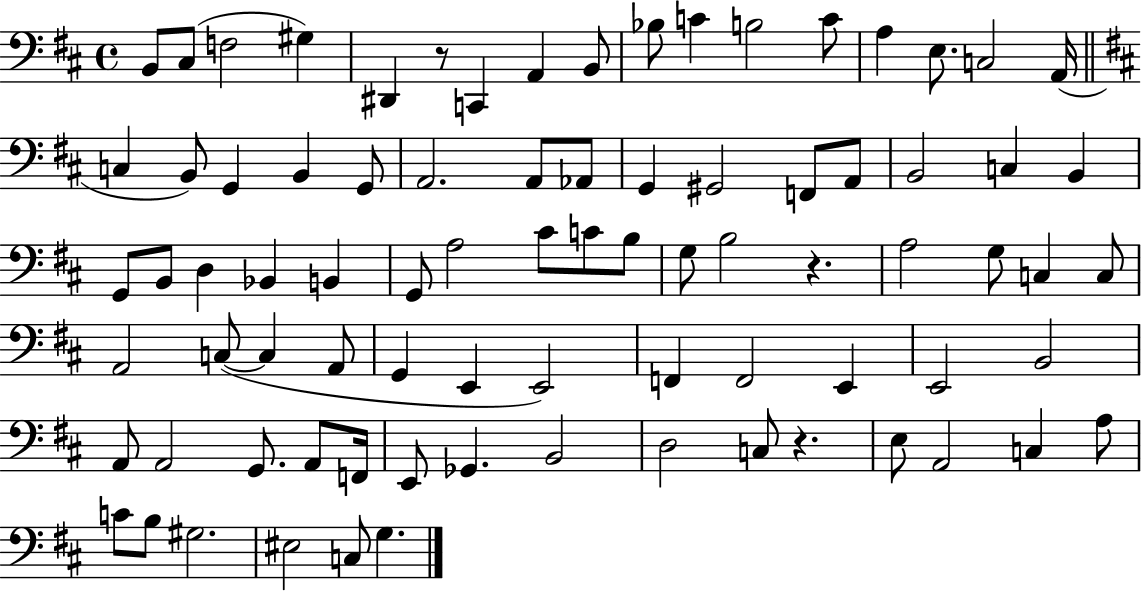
B2/e C#3/e F3/h G#3/q D#2/q R/e C2/q A2/q B2/e Bb3/e C4/q B3/h C4/e A3/q E3/e. C3/h A2/s C3/q B2/e G2/q B2/q G2/e A2/h. A2/e Ab2/e G2/q G#2/h F2/e A2/e B2/h C3/q B2/q G2/e B2/e D3/q Bb2/q B2/q G2/e A3/h C#4/e C4/e B3/e G3/e B3/h R/q. A3/h G3/e C3/q C3/e A2/h C3/e C3/q A2/e G2/q E2/q E2/h F2/q F2/h E2/q E2/h B2/h A2/e A2/h G2/e. A2/e F2/s E2/e Gb2/q. B2/h D3/h C3/e R/q. E3/e A2/h C3/q A3/e C4/e B3/e G#3/h. E#3/h C3/e G3/q.